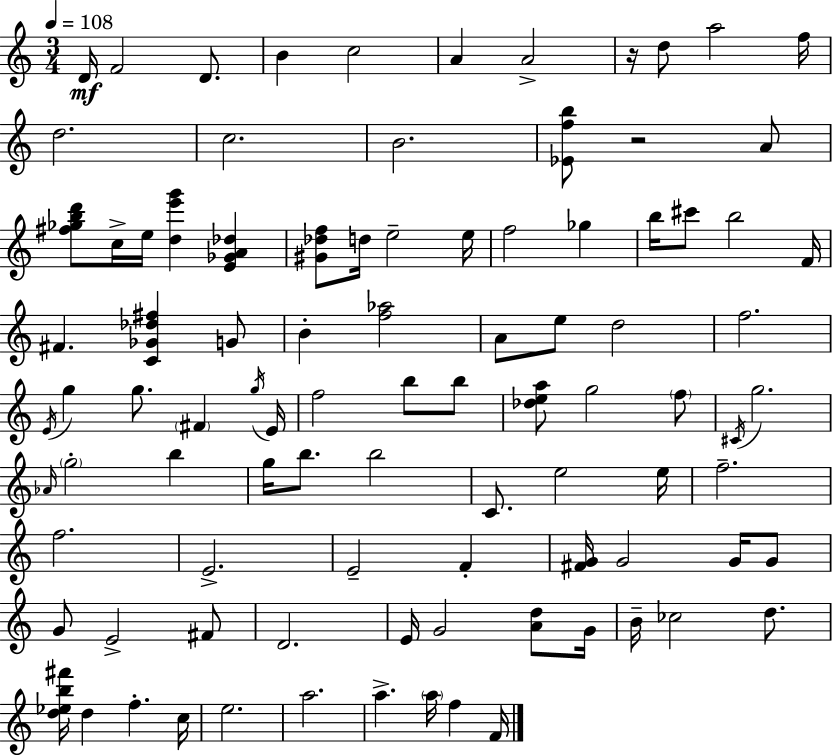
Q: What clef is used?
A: treble